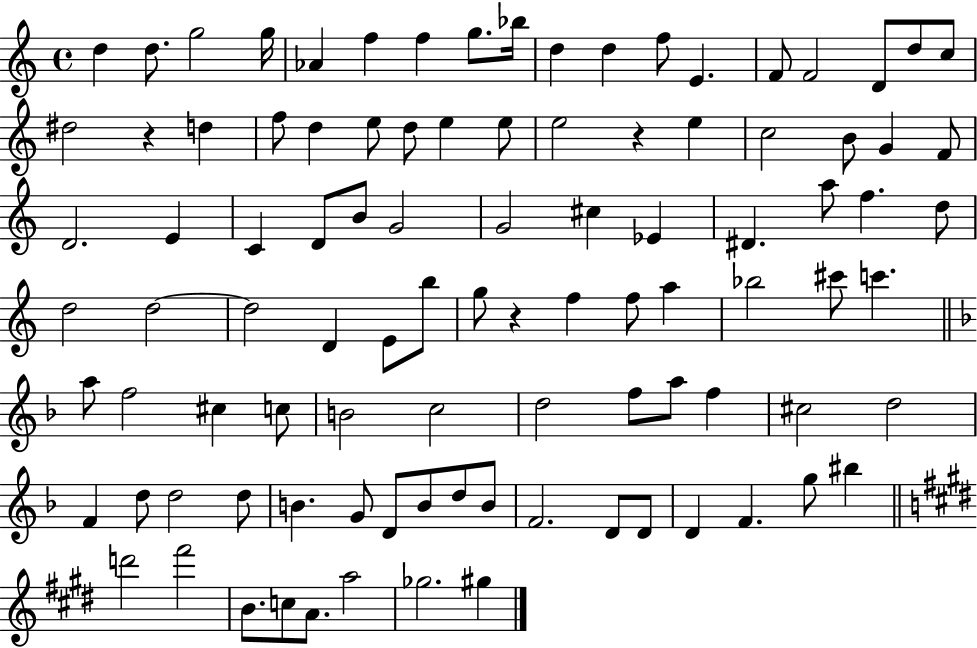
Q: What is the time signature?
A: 4/4